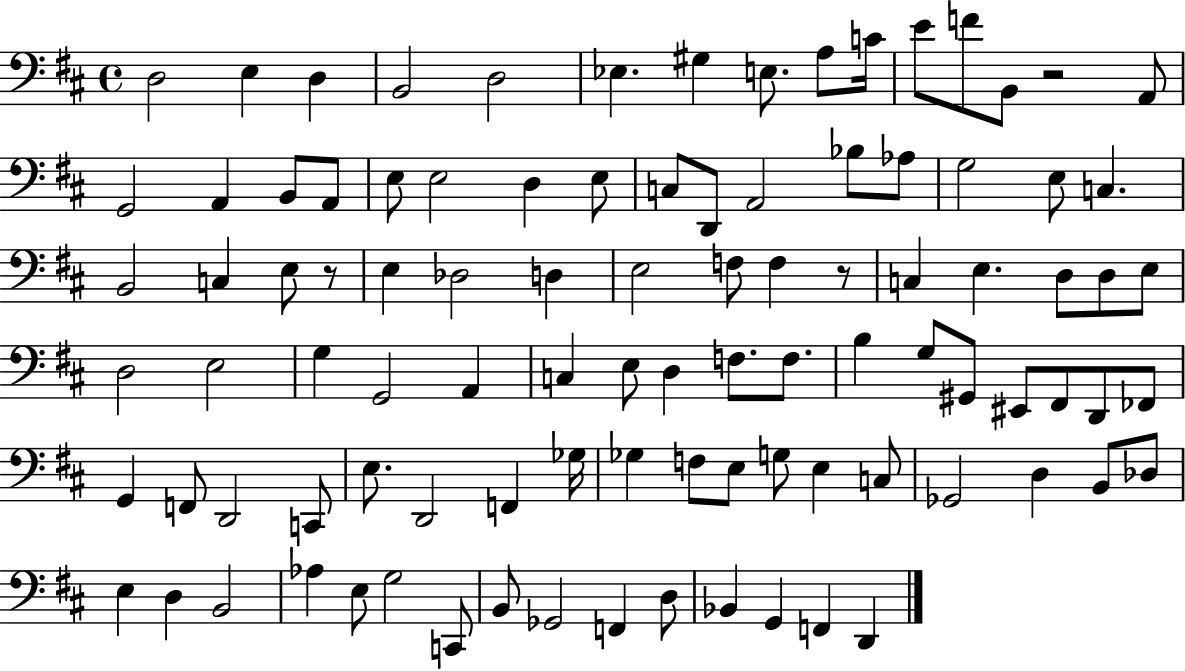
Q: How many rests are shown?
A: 3